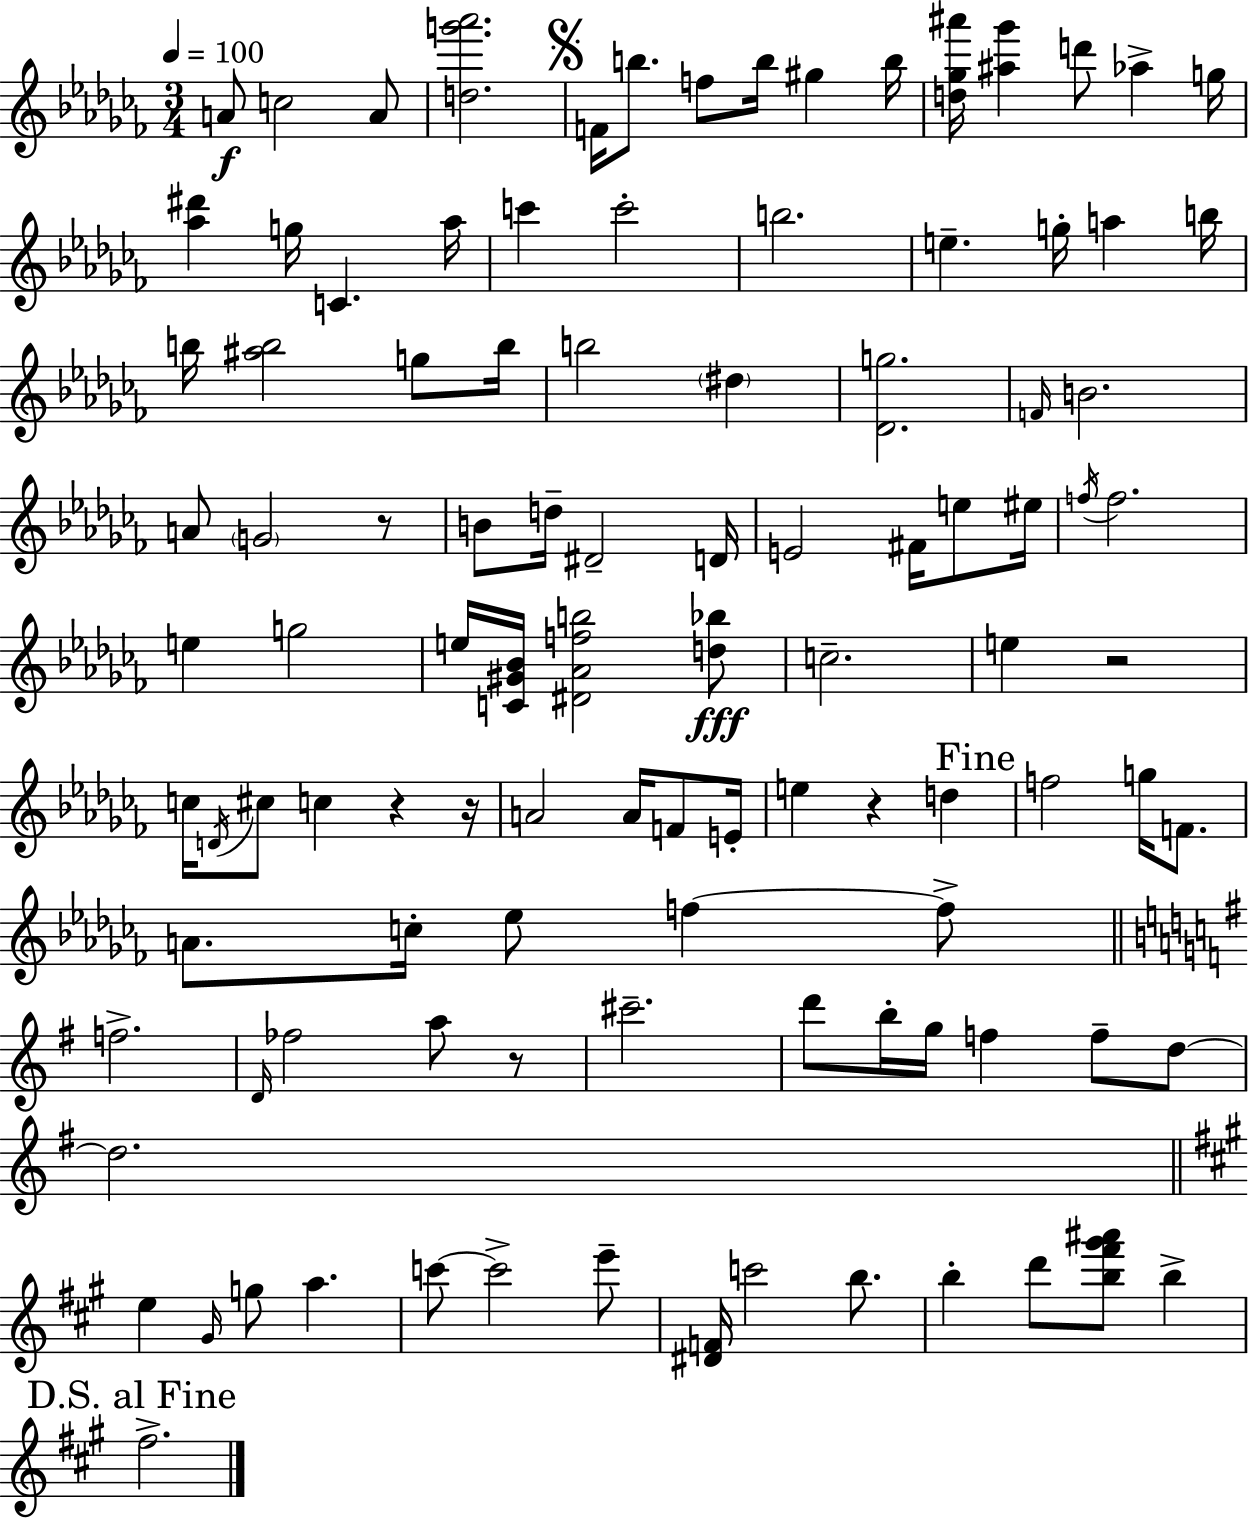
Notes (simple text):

A4/e C5/h A4/e [D5,G6,Ab6]/h. F4/s B5/e. F5/e B5/s G#5/q B5/s [D5,Gb5,A#6]/s [A#5,Gb6]/q D6/e Ab5/q G5/s [Ab5,D#6]/q G5/s C4/q. Ab5/s C6/q C6/h B5/h. E5/q. G5/s A5/q B5/s B5/s [A#5,B5]/h G5/e B5/s B5/h D#5/q [Db4,G5]/h. {F4/s} B4/h. A4/e G4/h R/e B4/e D5/s D#4/h D4/s E4/h F#4/s E5/e E#5/s {F5/s} F5/h. E5/q G5/h E5/s [C4,G#4,Bb4]/s [D#4,Ab4,F5,B5]/h [D5,Bb5]/e C5/h. E5/q R/h C5/s {D4/s} C#5/e C5/q R/q R/s A4/h A4/s F4/e E4/s E5/q R/q D5/q F5/h G5/s F4/e. A4/e. C5/s Eb5/e F5/q F5/e F5/h. {D4/s} Fb5/h A5/e R/e C#6/h. D6/e B5/s G5/s F5/q F5/e D5/e D5/h. E5/q {G#4/s} G5/e A5/q. C6/e C6/h E6/e [D#4,F4]/s C6/h B5/e. B5/q D6/e [B5,F#6,G#6,A#6]/e B5/q F#5/h.